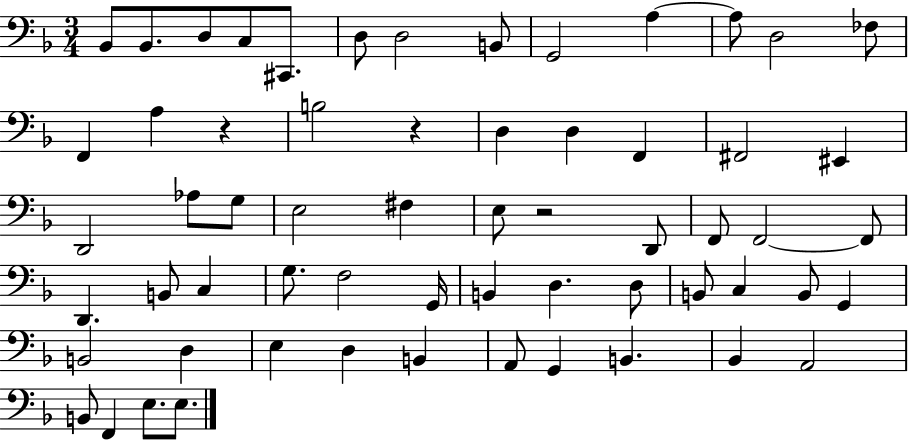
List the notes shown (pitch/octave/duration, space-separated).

Bb2/e Bb2/e. D3/e C3/e C#2/e. D3/e D3/h B2/e G2/h A3/q A3/e D3/h Fb3/e F2/q A3/q R/q B3/h R/q D3/q D3/q F2/q F#2/h E#2/q D2/h Ab3/e G3/e E3/h F#3/q E3/e R/h D2/e F2/e F2/h F2/e D2/q. B2/e C3/q G3/e. F3/h G2/s B2/q D3/q. D3/e B2/e C3/q B2/e G2/q B2/h D3/q E3/q D3/q B2/q A2/e G2/q B2/q. Bb2/q A2/h B2/e F2/q E3/e. E3/e.